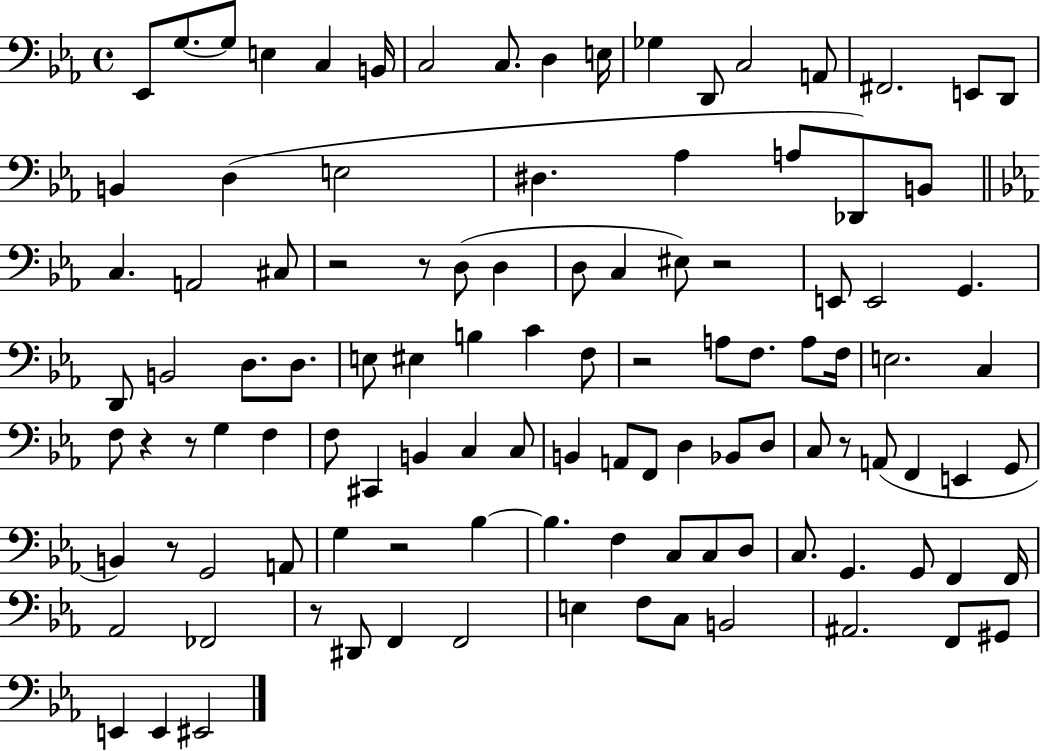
{
  \clef bass
  \time 4/4
  \defaultTimeSignature
  \key ees \major
  ees,8 g8.~ g8 e4 c4 b,16 | c2 c8. d4 e16 | ges4 d,8 c2 a,8 | fis,2. e,8 d,8 | \break b,4 d4( e2 | dis4. aes4 a8 des,8) b,8 | \bar "||" \break \key ees \major c4. a,2 cis8 | r2 r8 d8( d4 | d8 c4 eis8) r2 | e,8 e,2 g,4. | \break d,8 b,2 d8. d8. | e8 eis4 b4 c'4 f8 | r2 a8 f8. a8 f16 | e2. c4 | \break f8 r4 r8 g4 f4 | f8 cis,4 b,4 c4 c8 | b,4 a,8 f,8 d4 bes,8 d8 | c8 r8 a,8( f,4 e,4 g,8 | \break b,4) r8 g,2 a,8 | g4 r2 bes4~ | bes4. f4 c8 c8 d8 | c8. g,4. g,8 f,4 f,16 | \break aes,2 fes,2 | r8 dis,8 f,4 f,2 | e4 f8 c8 b,2 | ais,2. f,8 gis,8 | \break e,4 e,4 eis,2 | \bar "|."
}